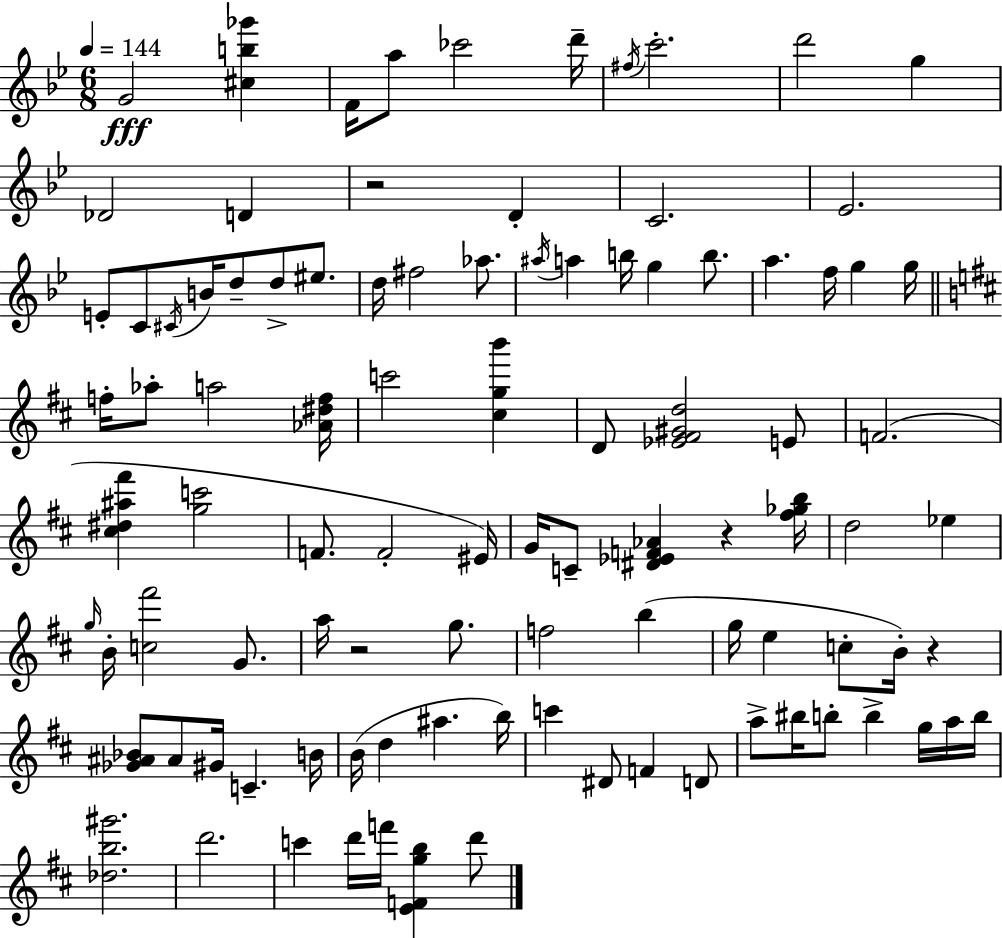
G4/h [C#5,B5,Gb6]/q F4/s A5/e Cb6/h D6/s {F#5/s} C6/h. D6/h G5/q Db4/h D4/q R/h D4/q C4/h. Eb4/h. E4/e C4/e {C#4/s} B4/s D5/e D5/e E#5/e. D5/s F#5/h Ab5/e. {A#5/s} A5/q B5/s G5/q B5/e. A5/q. F5/s G5/q G5/s F5/s Ab5/e A5/h [Ab4,D#5,F5]/s C6/h [C#5,G5,B6]/q D4/e [Eb4,F#4,G#4,D5]/h E4/e F4/h. [C#5,D#5,A#5,F#6]/q [G5,C6]/h F4/e. F4/h E#4/s G4/s C4/e [D#4,Eb4,F4,Ab4]/q R/q [F#5,Gb5,B5]/s D5/h Eb5/q {G5/s} B4/s [C5,F#6]/h G4/e. A5/s R/h G5/e. F5/h B5/q G5/s E5/q C5/e B4/s R/q [Gb4,A#4,Bb4]/e A#4/e G#4/s C4/q. B4/s B4/s D5/q A#5/q. B5/s C6/q D#4/e F4/q D4/e A5/e B#5/s B5/e B5/q G5/s A5/s B5/s [Db5,B5,G#6]/h. D6/h. C6/q D6/s F6/s [E4,F4,G5,B5]/q D6/e